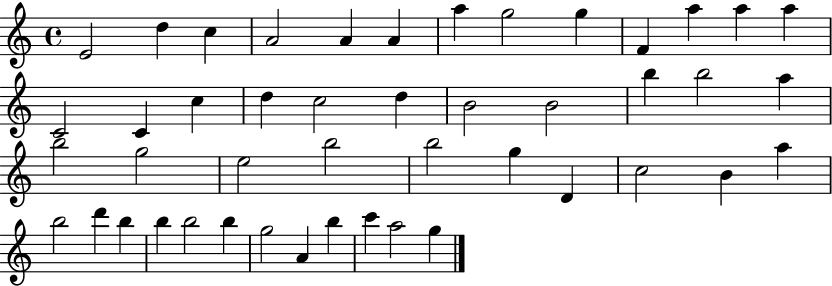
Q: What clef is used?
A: treble